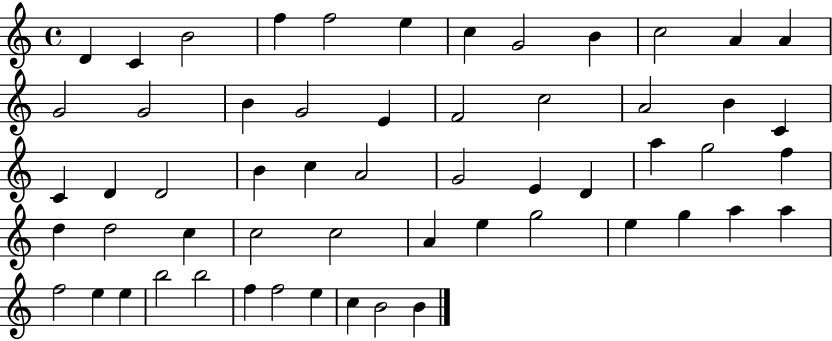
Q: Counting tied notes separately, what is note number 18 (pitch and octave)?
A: F4